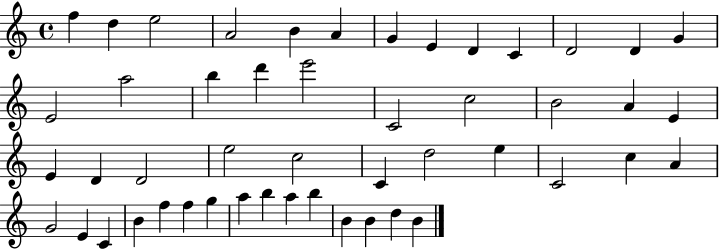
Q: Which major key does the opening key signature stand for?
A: C major